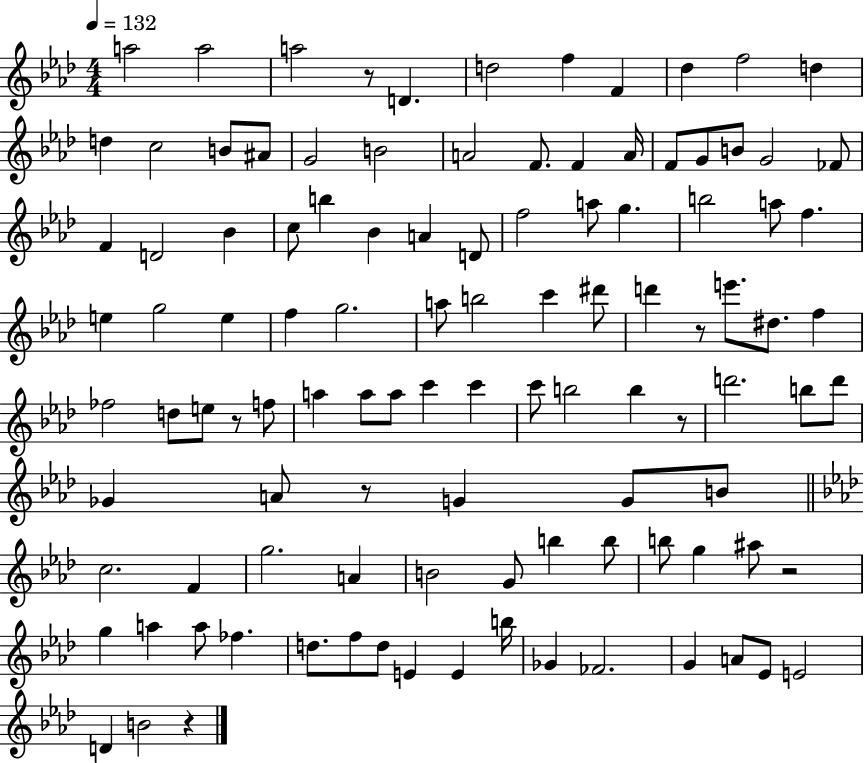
{
  \clef treble
  \numericTimeSignature
  \time 4/4
  \key aes \major
  \tempo 4 = 132
  a''2 a''2 | a''2 r8 d'4. | d''2 f''4 f'4 | des''4 f''2 d''4 | \break d''4 c''2 b'8 ais'8 | g'2 b'2 | a'2 f'8. f'4 a'16 | f'8 g'8 b'8 g'2 fes'8 | \break f'4 d'2 bes'4 | c''8 b''4 bes'4 a'4 d'8 | f''2 a''8 g''4. | b''2 a''8 f''4. | \break e''4 g''2 e''4 | f''4 g''2. | a''8 b''2 c'''4 dis'''8 | d'''4 r8 e'''8. dis''8. f''4 | \break fes''2 d''8 e''8 r8 f''8 | a''4 a''8 a''8 c'''4 c'''4 | c'''8 b''2 b''4 r8 | d'''2. b''8 d'''8 | \break ges'4 a'8 r8 g'4 g'8 b'8 | \bar "||" \break \key aes \major c''2. f'4 | g''2. a'4 | b'2 g'8 b''4 b''8 | b''8 g''4 ais''8 r2 | \break g''4 a''4 a''8 fes''4. | d''8. f''8 d''8 e'4 e'4 b''16 | ges'4 fes'2. | g'4 a'8 ees'8 e'2 | \break d'4 b'2 r4 | \bar "|."
}